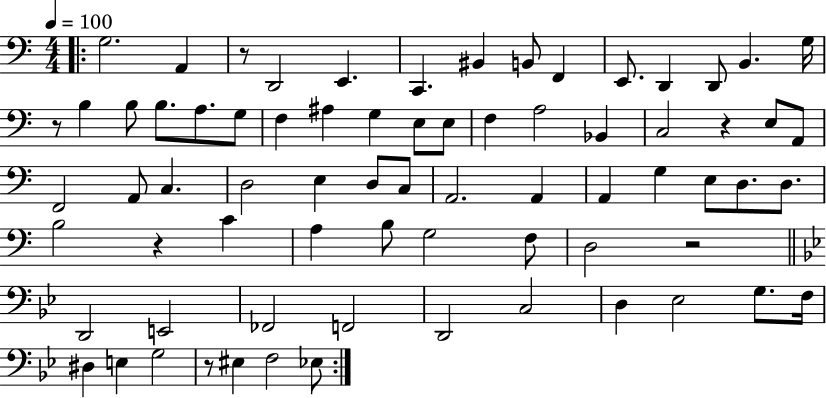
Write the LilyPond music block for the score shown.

{
  \clef bass
  \numericTimeSignature
  \time 4/4
  \key c \major
  \tempo 4 = 100
  \repeat volta 2 { \bar ".|:" g2. a,4 | r8 d,2 e,4. | c,4. bis,4 b,8 f,4 | e,8. d,4 d,8 b,4. g16 | \break r8 b4 b8 b8. a8. g8 | f4 ais4 g4 e8 e8 | f4 a2 bes,4 | c2 r4 e8 a,8 | \break f,2 a,8 c4. | d2 e4 d8 c8 | a,2. a,4 | a,4 g4 e8 d8. d8. | \break b2 r4 c'4 | a4 b8 g2 f8 | d2 r2 | \bar "||" \break \key bes \major d,2 e,2 | fes,2 f,2 | d,2 c2 | d4 ees2 g8. f16 | \break dis4 e4 g2 | r8 eis4 f2 ees8 | }
}